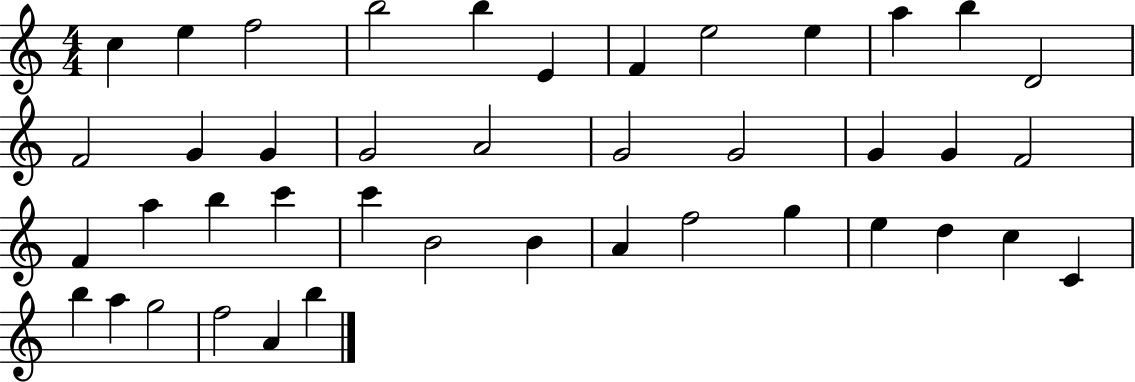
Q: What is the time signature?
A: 4/4